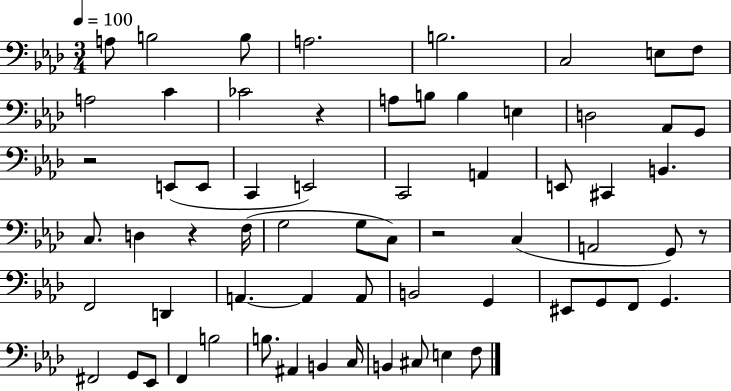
{
  \clef bass
  \numericTimeSignature
  \time 3/4
  \key aes \major
  \tempo 4 = 100
  a8 b2 b8 | a2. | b2. | c2 e8 f8 | \break a2 c'4 | ces'2 r4 | a8 b8 b4 e4 | d2 aes,8 g,8 | \break r2 e,8( e,8 | c,4 e,2) | c,2 a,4 | e,8 cis,4 b,4. | \break c8. d4 r4 f16( | g2 g8 c8) | r2 c4( | a,2 g,8) r8 | \break f,2 d,4 | a,4.~ a,4 a,8 | b,2 g,4 | eis,8 g,8 f,8 g,4. | \break fis,2 g,8 ees,8 | f,4 b2 | b8. ais,4 b,4 c16 | b,4 cis8 e4 f8 | \break \bar "|."
}